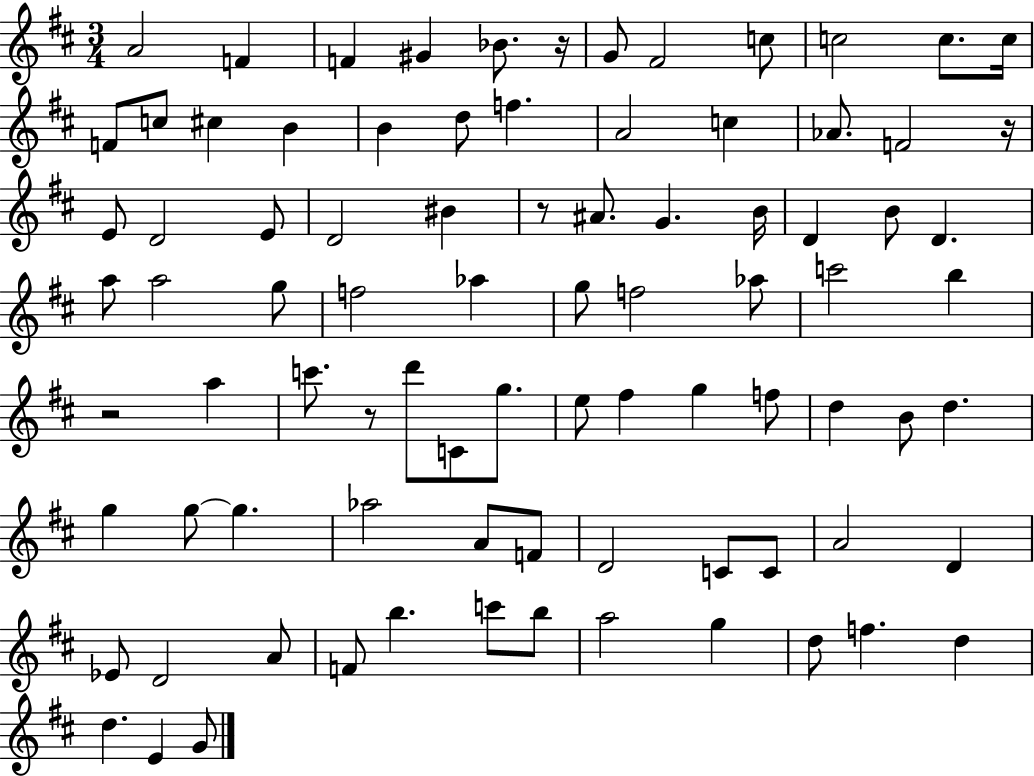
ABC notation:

X:1
T:
M:3/4
L:1/8
K:D
A4 =F2 | =F2 ^G2 _B3/2 z/2 | G F4 =c | =c4 =c3/2 =c/2 |
=F =c ^c2 B2 | B2 d =f3 | A4 =c2 | _A3/2 =F4 z/2 |
E D4 E | D4 ^B2 | z ^A3/2 G3 B/2 | D2 B D3 |
a a4 g | =f4 _a2 | g =f4 _a | =c'4 b2 |
z4 a2 | =c'3/2 z d' =C g3/2 | e f2 g2 =f | d2 B d3 |
g2 g- g3 | _a4 =A =F | D4 =C =C | A4 D2 |
_E D4 A | =F b3 =c' b | a4 g2 | d =f3 d2 |
d3 E2 G |]